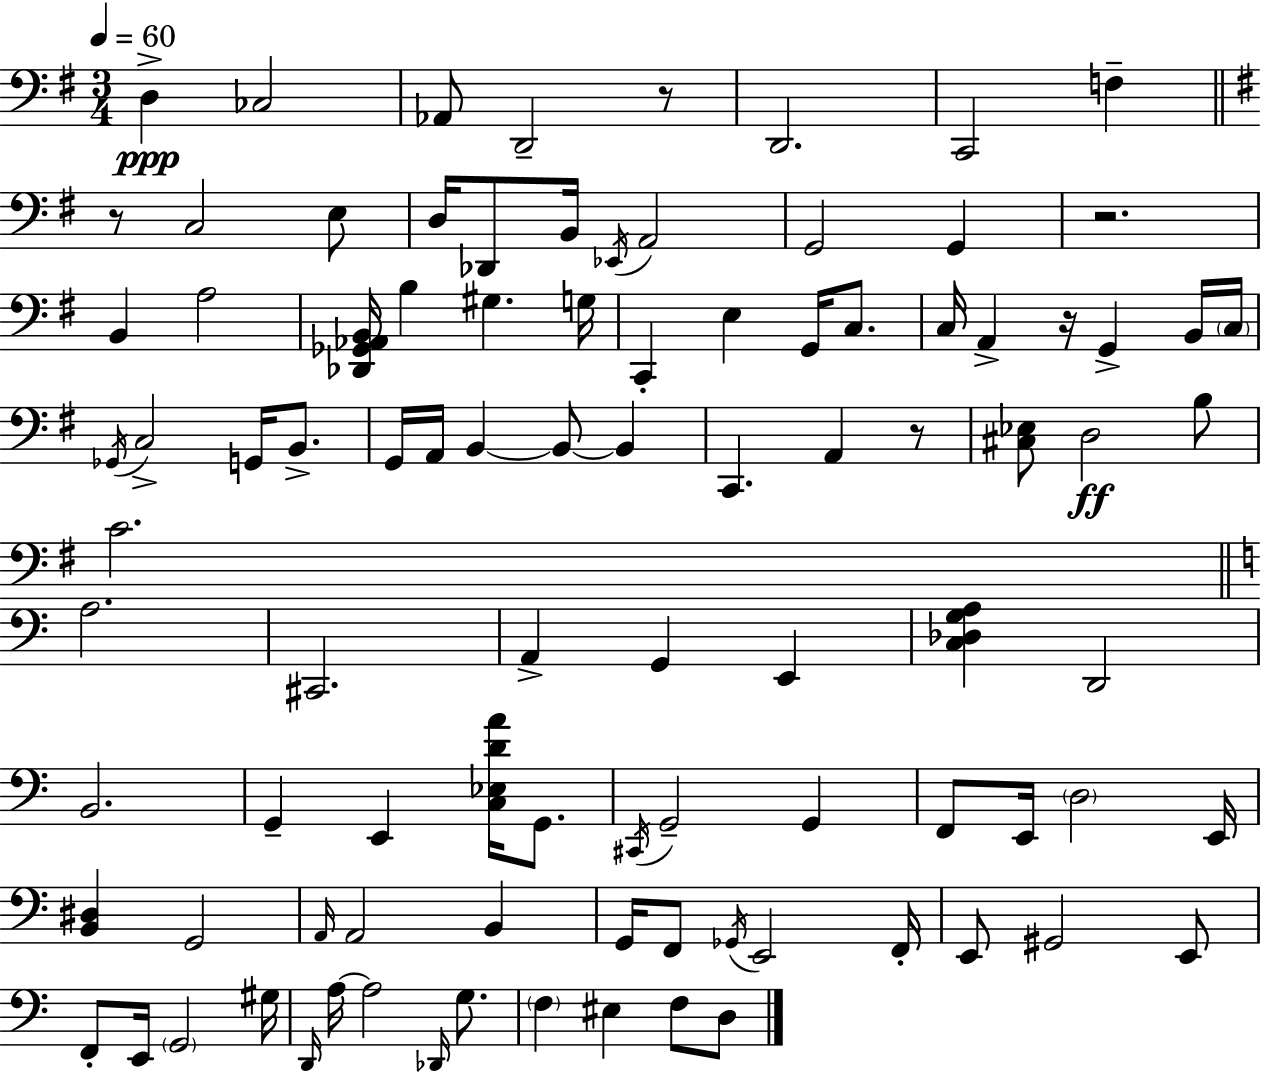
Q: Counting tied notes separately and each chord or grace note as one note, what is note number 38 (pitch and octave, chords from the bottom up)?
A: B2